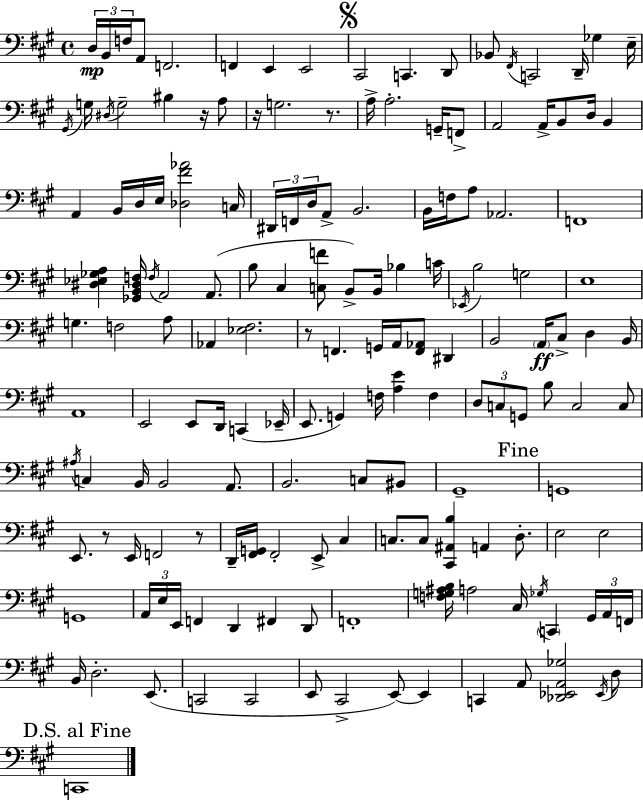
X:1
T:
M:C
L:1/8
K:A clef=bass
(3!mp!D,/2 B,,/2 =F,/2 A,, =F,,6 | =F,,2 E,,2 E,,4 !segno!| C,,4 =C,,3 D,, | _B,, {/F,,/2} =C,,4 !tenuto!D,,/2 _G,2 !tenuto!E,/2 |
{/G,,/2} =G,/2 {/^D,/2} !tenuto!=G,4 ^B,2 z/2 A, | z/2 =G,6 z3/2 | !accent!A,/2 .A,6 !tenuto!=G,,/2 !accent!=F,, | A,,4 !accent!A,,/2 B,, D,/2 B,,2 |
A,,2 B,,/2 D,/2 E,/2 [_D,F_A]4 =C,/2 | (3^D,,/2 =F,,/2 =D,/2 !accent!A,, B,,6 | B,,/2 =F,/2 A, _A,,6 | =F,,8 |
[^D,_E,_G,A,]2 [_G,,B,,^D,=F,]/2 {/=F,/2} A,,4 (A,,3/2 | B, C,2 [=C,=F] !accent!B,,) B,,/2 _B,2 =C/2 | {/_E,,/2} B,4 =G,4 | E,8 |
=G,3 =F,4 A, | _A,,2 [_E,F,]6 | z =F,,3 =G,,/2 A,,/2 [=F,,_A,,] ^D,,2 | B,,4 !ff!A,,/2 !accent!C, D,2 B,,/2 |
A,,8 | E,,4 E,, D,,/2 (=C,,2 !tenuto!_E,,/2 | E,,3/2 =G,,2) =F,/2 [A,E]2 =F,2 | (3D, =C, =G,, B, =C,4 =C, |
{/^A,/2} =C,2 B,,/2 B,,4 =A,,3/2 | B,,6 =C, ^B,, | !tenuto!G,,8 "^Fine"| =G,,8 |
E,,3/2 z E,,/2 =F,,4 z | !tenuto!D,,/2 [F,,=G,,]/2 .F,,4 !accent!E,, C,2 | =C,3/2 =C, [^C,,^A,,B,]2 =A,,2 .D,3/2 | E,4 E,4 |
=G,,8 | (3A,,/2 E,/2 E,,/2 =F,,2 D,,2 ^F,,2 D,, | .=F,,8 | [=F,=G,^A,B,]/2 =A,4 C,/2 {/_G,/2} =C,,2 (3^G,,/2 =A,,/2 =F,,/2 |
B,,/2 .D,6 (E,,3/2 | =C,,4 =C,,4 | E,, !accent!C,,4 E,,-) E,,2 | =C,,2 A,, [_D,,_E,,A,,_G,]4 {/_E,,/2} =D, |
=C,,8 "^D.S. al Fine"|]